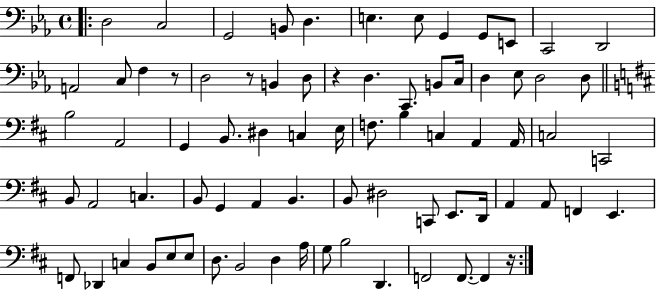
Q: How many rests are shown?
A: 4